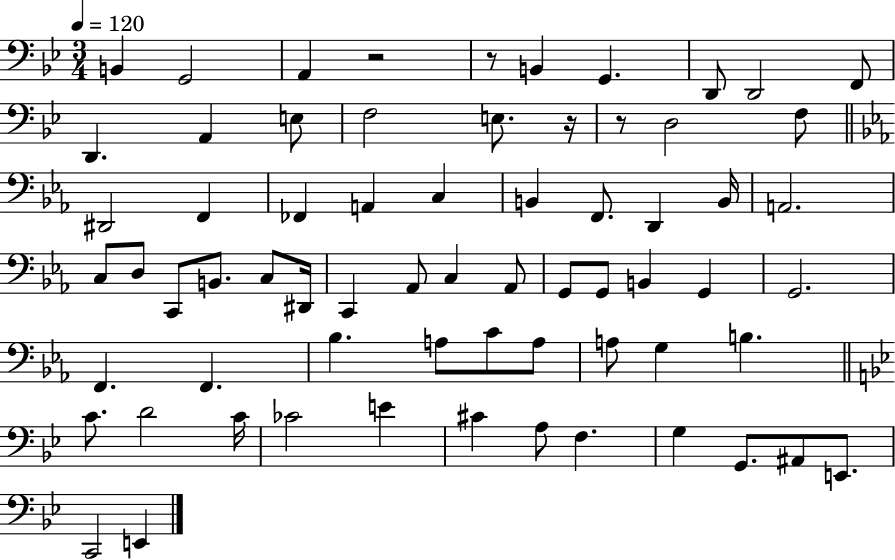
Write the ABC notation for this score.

X:1
T:
M:3/4
L:1/8
Q:1/4=120
K:Bb clef=bass
=B,,2 G,,4 | A,,2 z4 | z =B,,2 G,,3 | D,, D,,4 F,, |
D,,3 A,,2 =E, | F,4 =E,3/2 z/2 | z D,4 F, ||
K:Eb clef=bass
^D,,4 F,,2 | _F,,2 =A,,2 C,2 | =B,,2 F,,3/2 D,,2 =B,,/2 | =A,,6 |
C, D, C,, =B,,3/2 C, ^D,,/2 | C,,2 A,, C,2 A,, | G,, G,, =B,,2 G,,2 | G,,6 |
F,,3 F,,3 | B,3 =A, C =A, | =A, G,2 =B,3 ||
K:Bb clef=bass
C3/2 D4 C/2 | _C4 =E2 | ^C2 A, F,3 | G,2 G,,3/2 ^A,, =E,,3/2 |
C,,4 =E,,2 |]